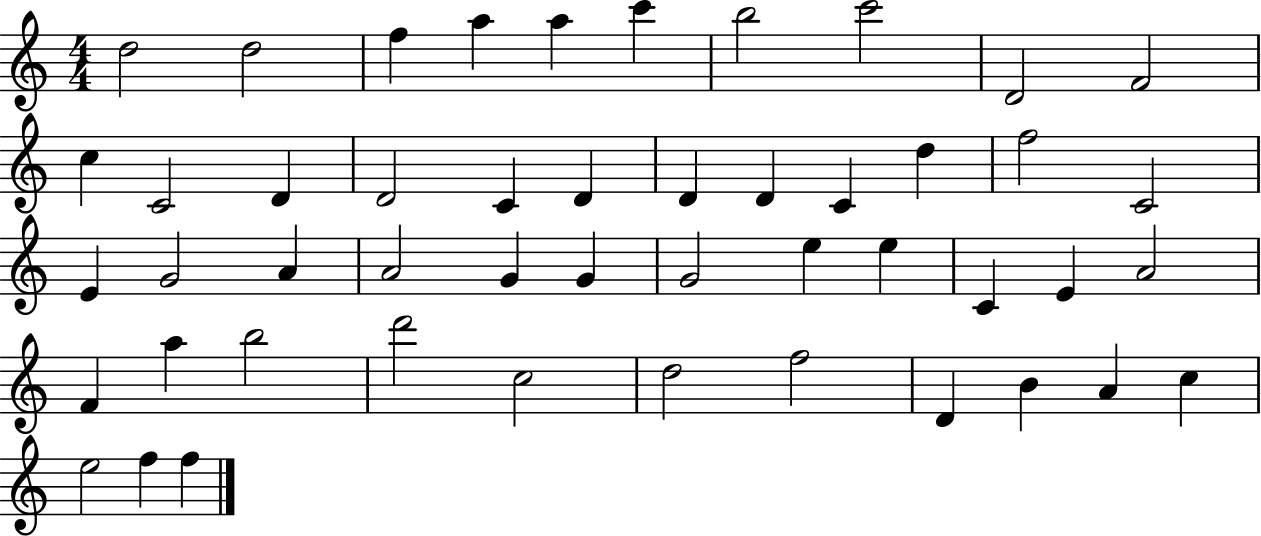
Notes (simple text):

D5/h D5/h F5/q A5/q A5/q C6/q B5/h C6/h D4/h F4/h C5/q C4/h D4/q D4/h C4/q D4/q D4/q D4/q C4/q D5/q F5/h C4/h E4/q G4/h A4/q A4/h G4/q G4/q G4/h E5/q E5/q C4/q E4/q A4/h F4/q A5/q B5/h D6/h C5/h D5/h F5/h D4/q B4/q A4/q C5/q E5/h F5/q F5/q